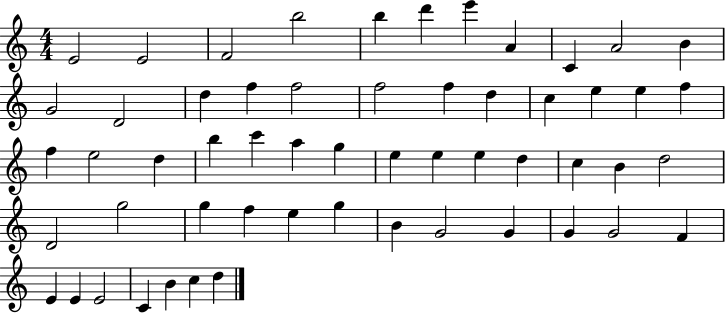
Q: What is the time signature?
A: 4/4